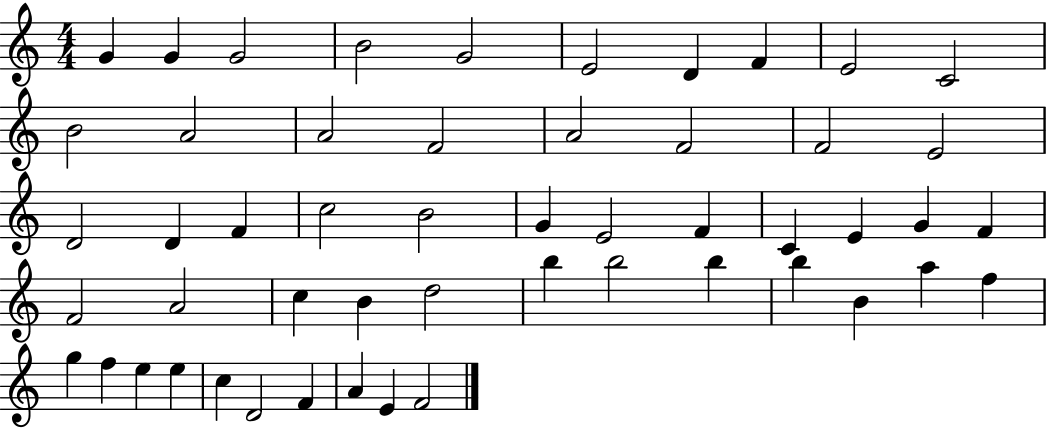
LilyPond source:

{
  \clef treble
  \numericTimeSignature
  \time 4/4
  \key c \major
  g'4 g'4 g'2 | b'2 g'2 | e'2 d'4 f'4 | e'2 c'2 | \break b'2 a'2 | a'2 f'2 | a'2 f'2 | f'2 e'2 | \break d'2 d'4 f'4 | c''2 b'2 | g'4 e'2 f'4 | c'4 e'4 g'4 f'4 | \break f'2 a'2 | c''4 b'4 d''2 | b''4 b''2 b''4 | b''4 b'4 a''4 f''4 | \break g''4 f''4 e''4 e''4 | c''4 d'2 f'4 | a'4 e'4 f'2 | \bar "|."
}